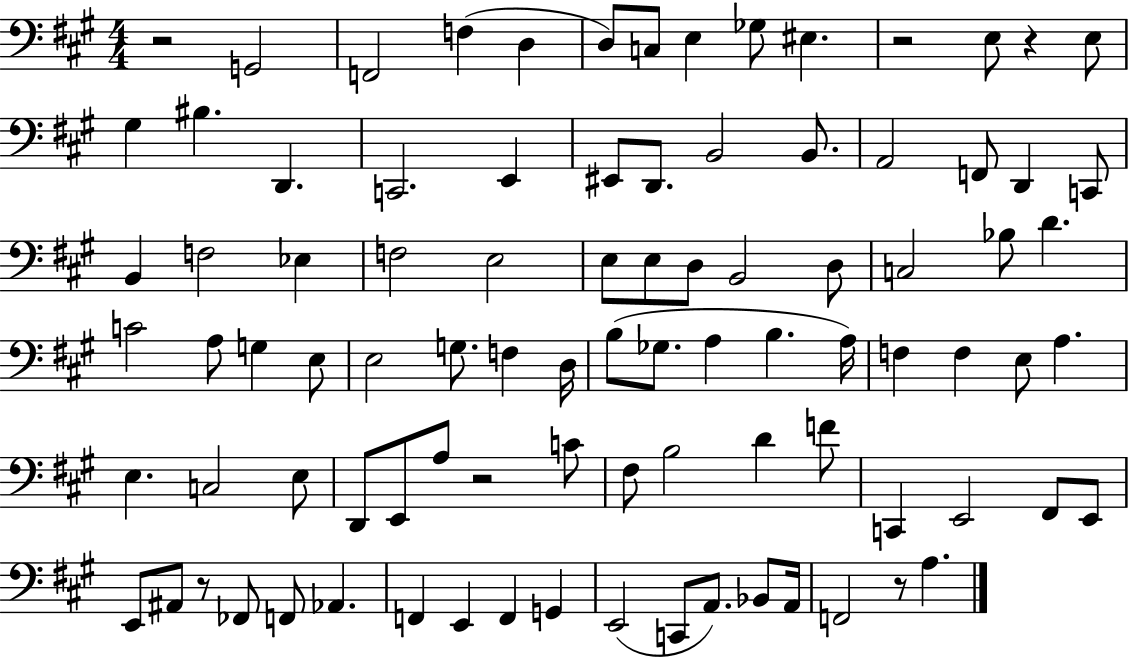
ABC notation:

X:1
T:
M:4/4
L:1/8
K:A clef=bass
z4 =G,,4 | =F,,4 (=F,2 D,2 | D,) =C, E,2 _G, ^E,3 | z4 E, z2 E, |
G,2 ^B,3 D,,3 | =C,,6 E,,2 | ^E,, D,,3/2 B,,4 B,,3/2 | A,,4 =F,, D,,2 =C,, |
B,,2 =F,4 _E,2 | =F,4 E,4 | E, E, D, B,,4 D, | =C,4 _B, D3 |
=C4 A, =G,2 E, | E,4 =G,3/2 =F,2 D,/2 | (B, _G,3/2 A,2 B,3 A,/2) | =F,2 =F,2 E, A,3 |
E,3 =C,4 E, | D,, E,, A, z4 =C | F, B,4 D2 =F | =C,,2 E,,4 F,, E,, |
E,, ^A,, z _F,, =F,, _A,,3 | =F,,2 E,,2 =F,,2 =G,,2 | (E,,4 =C,, A,,3/2) _B,, A,,/2 | =F,,4 z A,3 |]